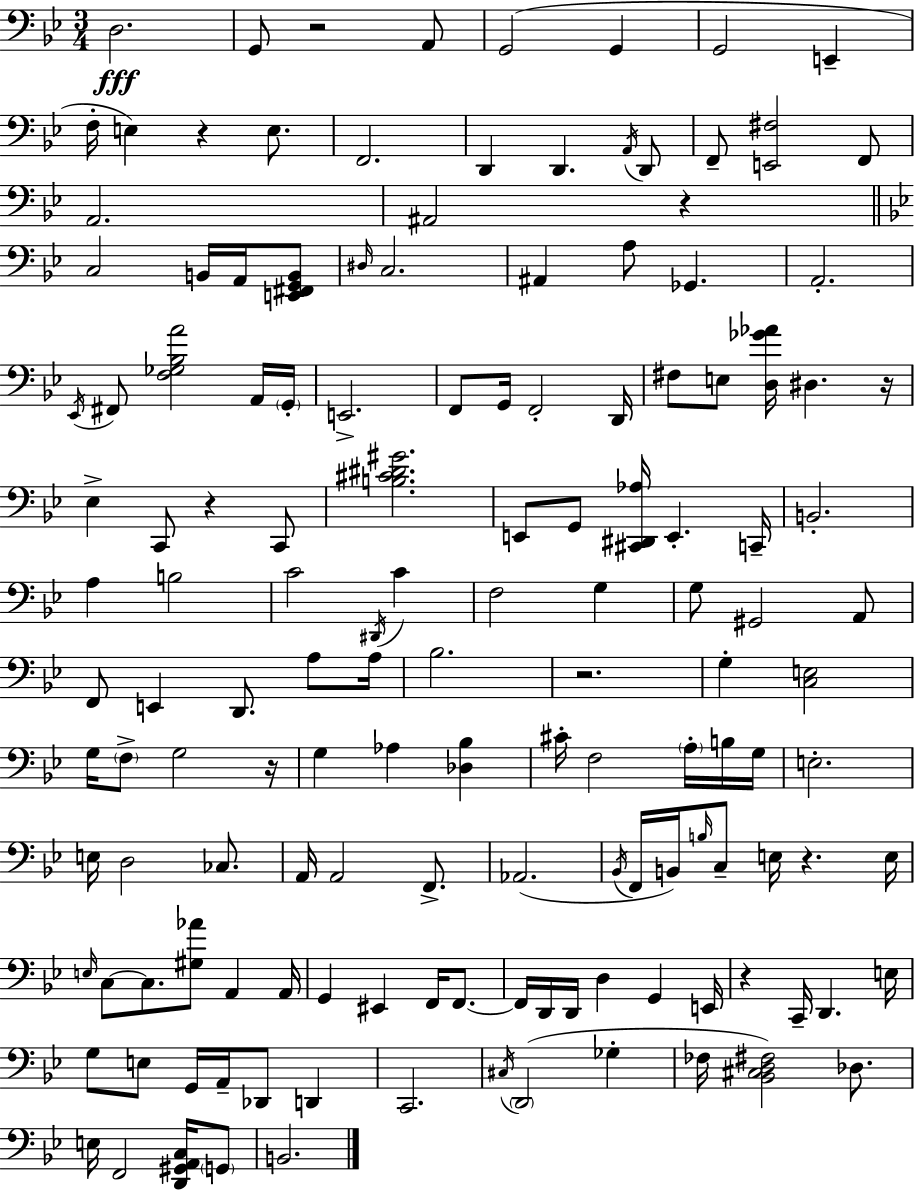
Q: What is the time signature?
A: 3/4